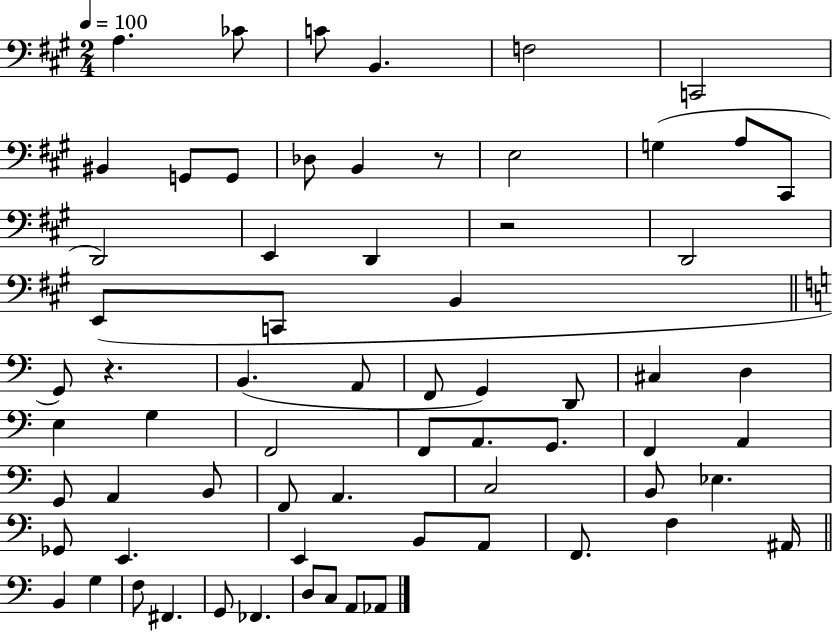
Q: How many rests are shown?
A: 3